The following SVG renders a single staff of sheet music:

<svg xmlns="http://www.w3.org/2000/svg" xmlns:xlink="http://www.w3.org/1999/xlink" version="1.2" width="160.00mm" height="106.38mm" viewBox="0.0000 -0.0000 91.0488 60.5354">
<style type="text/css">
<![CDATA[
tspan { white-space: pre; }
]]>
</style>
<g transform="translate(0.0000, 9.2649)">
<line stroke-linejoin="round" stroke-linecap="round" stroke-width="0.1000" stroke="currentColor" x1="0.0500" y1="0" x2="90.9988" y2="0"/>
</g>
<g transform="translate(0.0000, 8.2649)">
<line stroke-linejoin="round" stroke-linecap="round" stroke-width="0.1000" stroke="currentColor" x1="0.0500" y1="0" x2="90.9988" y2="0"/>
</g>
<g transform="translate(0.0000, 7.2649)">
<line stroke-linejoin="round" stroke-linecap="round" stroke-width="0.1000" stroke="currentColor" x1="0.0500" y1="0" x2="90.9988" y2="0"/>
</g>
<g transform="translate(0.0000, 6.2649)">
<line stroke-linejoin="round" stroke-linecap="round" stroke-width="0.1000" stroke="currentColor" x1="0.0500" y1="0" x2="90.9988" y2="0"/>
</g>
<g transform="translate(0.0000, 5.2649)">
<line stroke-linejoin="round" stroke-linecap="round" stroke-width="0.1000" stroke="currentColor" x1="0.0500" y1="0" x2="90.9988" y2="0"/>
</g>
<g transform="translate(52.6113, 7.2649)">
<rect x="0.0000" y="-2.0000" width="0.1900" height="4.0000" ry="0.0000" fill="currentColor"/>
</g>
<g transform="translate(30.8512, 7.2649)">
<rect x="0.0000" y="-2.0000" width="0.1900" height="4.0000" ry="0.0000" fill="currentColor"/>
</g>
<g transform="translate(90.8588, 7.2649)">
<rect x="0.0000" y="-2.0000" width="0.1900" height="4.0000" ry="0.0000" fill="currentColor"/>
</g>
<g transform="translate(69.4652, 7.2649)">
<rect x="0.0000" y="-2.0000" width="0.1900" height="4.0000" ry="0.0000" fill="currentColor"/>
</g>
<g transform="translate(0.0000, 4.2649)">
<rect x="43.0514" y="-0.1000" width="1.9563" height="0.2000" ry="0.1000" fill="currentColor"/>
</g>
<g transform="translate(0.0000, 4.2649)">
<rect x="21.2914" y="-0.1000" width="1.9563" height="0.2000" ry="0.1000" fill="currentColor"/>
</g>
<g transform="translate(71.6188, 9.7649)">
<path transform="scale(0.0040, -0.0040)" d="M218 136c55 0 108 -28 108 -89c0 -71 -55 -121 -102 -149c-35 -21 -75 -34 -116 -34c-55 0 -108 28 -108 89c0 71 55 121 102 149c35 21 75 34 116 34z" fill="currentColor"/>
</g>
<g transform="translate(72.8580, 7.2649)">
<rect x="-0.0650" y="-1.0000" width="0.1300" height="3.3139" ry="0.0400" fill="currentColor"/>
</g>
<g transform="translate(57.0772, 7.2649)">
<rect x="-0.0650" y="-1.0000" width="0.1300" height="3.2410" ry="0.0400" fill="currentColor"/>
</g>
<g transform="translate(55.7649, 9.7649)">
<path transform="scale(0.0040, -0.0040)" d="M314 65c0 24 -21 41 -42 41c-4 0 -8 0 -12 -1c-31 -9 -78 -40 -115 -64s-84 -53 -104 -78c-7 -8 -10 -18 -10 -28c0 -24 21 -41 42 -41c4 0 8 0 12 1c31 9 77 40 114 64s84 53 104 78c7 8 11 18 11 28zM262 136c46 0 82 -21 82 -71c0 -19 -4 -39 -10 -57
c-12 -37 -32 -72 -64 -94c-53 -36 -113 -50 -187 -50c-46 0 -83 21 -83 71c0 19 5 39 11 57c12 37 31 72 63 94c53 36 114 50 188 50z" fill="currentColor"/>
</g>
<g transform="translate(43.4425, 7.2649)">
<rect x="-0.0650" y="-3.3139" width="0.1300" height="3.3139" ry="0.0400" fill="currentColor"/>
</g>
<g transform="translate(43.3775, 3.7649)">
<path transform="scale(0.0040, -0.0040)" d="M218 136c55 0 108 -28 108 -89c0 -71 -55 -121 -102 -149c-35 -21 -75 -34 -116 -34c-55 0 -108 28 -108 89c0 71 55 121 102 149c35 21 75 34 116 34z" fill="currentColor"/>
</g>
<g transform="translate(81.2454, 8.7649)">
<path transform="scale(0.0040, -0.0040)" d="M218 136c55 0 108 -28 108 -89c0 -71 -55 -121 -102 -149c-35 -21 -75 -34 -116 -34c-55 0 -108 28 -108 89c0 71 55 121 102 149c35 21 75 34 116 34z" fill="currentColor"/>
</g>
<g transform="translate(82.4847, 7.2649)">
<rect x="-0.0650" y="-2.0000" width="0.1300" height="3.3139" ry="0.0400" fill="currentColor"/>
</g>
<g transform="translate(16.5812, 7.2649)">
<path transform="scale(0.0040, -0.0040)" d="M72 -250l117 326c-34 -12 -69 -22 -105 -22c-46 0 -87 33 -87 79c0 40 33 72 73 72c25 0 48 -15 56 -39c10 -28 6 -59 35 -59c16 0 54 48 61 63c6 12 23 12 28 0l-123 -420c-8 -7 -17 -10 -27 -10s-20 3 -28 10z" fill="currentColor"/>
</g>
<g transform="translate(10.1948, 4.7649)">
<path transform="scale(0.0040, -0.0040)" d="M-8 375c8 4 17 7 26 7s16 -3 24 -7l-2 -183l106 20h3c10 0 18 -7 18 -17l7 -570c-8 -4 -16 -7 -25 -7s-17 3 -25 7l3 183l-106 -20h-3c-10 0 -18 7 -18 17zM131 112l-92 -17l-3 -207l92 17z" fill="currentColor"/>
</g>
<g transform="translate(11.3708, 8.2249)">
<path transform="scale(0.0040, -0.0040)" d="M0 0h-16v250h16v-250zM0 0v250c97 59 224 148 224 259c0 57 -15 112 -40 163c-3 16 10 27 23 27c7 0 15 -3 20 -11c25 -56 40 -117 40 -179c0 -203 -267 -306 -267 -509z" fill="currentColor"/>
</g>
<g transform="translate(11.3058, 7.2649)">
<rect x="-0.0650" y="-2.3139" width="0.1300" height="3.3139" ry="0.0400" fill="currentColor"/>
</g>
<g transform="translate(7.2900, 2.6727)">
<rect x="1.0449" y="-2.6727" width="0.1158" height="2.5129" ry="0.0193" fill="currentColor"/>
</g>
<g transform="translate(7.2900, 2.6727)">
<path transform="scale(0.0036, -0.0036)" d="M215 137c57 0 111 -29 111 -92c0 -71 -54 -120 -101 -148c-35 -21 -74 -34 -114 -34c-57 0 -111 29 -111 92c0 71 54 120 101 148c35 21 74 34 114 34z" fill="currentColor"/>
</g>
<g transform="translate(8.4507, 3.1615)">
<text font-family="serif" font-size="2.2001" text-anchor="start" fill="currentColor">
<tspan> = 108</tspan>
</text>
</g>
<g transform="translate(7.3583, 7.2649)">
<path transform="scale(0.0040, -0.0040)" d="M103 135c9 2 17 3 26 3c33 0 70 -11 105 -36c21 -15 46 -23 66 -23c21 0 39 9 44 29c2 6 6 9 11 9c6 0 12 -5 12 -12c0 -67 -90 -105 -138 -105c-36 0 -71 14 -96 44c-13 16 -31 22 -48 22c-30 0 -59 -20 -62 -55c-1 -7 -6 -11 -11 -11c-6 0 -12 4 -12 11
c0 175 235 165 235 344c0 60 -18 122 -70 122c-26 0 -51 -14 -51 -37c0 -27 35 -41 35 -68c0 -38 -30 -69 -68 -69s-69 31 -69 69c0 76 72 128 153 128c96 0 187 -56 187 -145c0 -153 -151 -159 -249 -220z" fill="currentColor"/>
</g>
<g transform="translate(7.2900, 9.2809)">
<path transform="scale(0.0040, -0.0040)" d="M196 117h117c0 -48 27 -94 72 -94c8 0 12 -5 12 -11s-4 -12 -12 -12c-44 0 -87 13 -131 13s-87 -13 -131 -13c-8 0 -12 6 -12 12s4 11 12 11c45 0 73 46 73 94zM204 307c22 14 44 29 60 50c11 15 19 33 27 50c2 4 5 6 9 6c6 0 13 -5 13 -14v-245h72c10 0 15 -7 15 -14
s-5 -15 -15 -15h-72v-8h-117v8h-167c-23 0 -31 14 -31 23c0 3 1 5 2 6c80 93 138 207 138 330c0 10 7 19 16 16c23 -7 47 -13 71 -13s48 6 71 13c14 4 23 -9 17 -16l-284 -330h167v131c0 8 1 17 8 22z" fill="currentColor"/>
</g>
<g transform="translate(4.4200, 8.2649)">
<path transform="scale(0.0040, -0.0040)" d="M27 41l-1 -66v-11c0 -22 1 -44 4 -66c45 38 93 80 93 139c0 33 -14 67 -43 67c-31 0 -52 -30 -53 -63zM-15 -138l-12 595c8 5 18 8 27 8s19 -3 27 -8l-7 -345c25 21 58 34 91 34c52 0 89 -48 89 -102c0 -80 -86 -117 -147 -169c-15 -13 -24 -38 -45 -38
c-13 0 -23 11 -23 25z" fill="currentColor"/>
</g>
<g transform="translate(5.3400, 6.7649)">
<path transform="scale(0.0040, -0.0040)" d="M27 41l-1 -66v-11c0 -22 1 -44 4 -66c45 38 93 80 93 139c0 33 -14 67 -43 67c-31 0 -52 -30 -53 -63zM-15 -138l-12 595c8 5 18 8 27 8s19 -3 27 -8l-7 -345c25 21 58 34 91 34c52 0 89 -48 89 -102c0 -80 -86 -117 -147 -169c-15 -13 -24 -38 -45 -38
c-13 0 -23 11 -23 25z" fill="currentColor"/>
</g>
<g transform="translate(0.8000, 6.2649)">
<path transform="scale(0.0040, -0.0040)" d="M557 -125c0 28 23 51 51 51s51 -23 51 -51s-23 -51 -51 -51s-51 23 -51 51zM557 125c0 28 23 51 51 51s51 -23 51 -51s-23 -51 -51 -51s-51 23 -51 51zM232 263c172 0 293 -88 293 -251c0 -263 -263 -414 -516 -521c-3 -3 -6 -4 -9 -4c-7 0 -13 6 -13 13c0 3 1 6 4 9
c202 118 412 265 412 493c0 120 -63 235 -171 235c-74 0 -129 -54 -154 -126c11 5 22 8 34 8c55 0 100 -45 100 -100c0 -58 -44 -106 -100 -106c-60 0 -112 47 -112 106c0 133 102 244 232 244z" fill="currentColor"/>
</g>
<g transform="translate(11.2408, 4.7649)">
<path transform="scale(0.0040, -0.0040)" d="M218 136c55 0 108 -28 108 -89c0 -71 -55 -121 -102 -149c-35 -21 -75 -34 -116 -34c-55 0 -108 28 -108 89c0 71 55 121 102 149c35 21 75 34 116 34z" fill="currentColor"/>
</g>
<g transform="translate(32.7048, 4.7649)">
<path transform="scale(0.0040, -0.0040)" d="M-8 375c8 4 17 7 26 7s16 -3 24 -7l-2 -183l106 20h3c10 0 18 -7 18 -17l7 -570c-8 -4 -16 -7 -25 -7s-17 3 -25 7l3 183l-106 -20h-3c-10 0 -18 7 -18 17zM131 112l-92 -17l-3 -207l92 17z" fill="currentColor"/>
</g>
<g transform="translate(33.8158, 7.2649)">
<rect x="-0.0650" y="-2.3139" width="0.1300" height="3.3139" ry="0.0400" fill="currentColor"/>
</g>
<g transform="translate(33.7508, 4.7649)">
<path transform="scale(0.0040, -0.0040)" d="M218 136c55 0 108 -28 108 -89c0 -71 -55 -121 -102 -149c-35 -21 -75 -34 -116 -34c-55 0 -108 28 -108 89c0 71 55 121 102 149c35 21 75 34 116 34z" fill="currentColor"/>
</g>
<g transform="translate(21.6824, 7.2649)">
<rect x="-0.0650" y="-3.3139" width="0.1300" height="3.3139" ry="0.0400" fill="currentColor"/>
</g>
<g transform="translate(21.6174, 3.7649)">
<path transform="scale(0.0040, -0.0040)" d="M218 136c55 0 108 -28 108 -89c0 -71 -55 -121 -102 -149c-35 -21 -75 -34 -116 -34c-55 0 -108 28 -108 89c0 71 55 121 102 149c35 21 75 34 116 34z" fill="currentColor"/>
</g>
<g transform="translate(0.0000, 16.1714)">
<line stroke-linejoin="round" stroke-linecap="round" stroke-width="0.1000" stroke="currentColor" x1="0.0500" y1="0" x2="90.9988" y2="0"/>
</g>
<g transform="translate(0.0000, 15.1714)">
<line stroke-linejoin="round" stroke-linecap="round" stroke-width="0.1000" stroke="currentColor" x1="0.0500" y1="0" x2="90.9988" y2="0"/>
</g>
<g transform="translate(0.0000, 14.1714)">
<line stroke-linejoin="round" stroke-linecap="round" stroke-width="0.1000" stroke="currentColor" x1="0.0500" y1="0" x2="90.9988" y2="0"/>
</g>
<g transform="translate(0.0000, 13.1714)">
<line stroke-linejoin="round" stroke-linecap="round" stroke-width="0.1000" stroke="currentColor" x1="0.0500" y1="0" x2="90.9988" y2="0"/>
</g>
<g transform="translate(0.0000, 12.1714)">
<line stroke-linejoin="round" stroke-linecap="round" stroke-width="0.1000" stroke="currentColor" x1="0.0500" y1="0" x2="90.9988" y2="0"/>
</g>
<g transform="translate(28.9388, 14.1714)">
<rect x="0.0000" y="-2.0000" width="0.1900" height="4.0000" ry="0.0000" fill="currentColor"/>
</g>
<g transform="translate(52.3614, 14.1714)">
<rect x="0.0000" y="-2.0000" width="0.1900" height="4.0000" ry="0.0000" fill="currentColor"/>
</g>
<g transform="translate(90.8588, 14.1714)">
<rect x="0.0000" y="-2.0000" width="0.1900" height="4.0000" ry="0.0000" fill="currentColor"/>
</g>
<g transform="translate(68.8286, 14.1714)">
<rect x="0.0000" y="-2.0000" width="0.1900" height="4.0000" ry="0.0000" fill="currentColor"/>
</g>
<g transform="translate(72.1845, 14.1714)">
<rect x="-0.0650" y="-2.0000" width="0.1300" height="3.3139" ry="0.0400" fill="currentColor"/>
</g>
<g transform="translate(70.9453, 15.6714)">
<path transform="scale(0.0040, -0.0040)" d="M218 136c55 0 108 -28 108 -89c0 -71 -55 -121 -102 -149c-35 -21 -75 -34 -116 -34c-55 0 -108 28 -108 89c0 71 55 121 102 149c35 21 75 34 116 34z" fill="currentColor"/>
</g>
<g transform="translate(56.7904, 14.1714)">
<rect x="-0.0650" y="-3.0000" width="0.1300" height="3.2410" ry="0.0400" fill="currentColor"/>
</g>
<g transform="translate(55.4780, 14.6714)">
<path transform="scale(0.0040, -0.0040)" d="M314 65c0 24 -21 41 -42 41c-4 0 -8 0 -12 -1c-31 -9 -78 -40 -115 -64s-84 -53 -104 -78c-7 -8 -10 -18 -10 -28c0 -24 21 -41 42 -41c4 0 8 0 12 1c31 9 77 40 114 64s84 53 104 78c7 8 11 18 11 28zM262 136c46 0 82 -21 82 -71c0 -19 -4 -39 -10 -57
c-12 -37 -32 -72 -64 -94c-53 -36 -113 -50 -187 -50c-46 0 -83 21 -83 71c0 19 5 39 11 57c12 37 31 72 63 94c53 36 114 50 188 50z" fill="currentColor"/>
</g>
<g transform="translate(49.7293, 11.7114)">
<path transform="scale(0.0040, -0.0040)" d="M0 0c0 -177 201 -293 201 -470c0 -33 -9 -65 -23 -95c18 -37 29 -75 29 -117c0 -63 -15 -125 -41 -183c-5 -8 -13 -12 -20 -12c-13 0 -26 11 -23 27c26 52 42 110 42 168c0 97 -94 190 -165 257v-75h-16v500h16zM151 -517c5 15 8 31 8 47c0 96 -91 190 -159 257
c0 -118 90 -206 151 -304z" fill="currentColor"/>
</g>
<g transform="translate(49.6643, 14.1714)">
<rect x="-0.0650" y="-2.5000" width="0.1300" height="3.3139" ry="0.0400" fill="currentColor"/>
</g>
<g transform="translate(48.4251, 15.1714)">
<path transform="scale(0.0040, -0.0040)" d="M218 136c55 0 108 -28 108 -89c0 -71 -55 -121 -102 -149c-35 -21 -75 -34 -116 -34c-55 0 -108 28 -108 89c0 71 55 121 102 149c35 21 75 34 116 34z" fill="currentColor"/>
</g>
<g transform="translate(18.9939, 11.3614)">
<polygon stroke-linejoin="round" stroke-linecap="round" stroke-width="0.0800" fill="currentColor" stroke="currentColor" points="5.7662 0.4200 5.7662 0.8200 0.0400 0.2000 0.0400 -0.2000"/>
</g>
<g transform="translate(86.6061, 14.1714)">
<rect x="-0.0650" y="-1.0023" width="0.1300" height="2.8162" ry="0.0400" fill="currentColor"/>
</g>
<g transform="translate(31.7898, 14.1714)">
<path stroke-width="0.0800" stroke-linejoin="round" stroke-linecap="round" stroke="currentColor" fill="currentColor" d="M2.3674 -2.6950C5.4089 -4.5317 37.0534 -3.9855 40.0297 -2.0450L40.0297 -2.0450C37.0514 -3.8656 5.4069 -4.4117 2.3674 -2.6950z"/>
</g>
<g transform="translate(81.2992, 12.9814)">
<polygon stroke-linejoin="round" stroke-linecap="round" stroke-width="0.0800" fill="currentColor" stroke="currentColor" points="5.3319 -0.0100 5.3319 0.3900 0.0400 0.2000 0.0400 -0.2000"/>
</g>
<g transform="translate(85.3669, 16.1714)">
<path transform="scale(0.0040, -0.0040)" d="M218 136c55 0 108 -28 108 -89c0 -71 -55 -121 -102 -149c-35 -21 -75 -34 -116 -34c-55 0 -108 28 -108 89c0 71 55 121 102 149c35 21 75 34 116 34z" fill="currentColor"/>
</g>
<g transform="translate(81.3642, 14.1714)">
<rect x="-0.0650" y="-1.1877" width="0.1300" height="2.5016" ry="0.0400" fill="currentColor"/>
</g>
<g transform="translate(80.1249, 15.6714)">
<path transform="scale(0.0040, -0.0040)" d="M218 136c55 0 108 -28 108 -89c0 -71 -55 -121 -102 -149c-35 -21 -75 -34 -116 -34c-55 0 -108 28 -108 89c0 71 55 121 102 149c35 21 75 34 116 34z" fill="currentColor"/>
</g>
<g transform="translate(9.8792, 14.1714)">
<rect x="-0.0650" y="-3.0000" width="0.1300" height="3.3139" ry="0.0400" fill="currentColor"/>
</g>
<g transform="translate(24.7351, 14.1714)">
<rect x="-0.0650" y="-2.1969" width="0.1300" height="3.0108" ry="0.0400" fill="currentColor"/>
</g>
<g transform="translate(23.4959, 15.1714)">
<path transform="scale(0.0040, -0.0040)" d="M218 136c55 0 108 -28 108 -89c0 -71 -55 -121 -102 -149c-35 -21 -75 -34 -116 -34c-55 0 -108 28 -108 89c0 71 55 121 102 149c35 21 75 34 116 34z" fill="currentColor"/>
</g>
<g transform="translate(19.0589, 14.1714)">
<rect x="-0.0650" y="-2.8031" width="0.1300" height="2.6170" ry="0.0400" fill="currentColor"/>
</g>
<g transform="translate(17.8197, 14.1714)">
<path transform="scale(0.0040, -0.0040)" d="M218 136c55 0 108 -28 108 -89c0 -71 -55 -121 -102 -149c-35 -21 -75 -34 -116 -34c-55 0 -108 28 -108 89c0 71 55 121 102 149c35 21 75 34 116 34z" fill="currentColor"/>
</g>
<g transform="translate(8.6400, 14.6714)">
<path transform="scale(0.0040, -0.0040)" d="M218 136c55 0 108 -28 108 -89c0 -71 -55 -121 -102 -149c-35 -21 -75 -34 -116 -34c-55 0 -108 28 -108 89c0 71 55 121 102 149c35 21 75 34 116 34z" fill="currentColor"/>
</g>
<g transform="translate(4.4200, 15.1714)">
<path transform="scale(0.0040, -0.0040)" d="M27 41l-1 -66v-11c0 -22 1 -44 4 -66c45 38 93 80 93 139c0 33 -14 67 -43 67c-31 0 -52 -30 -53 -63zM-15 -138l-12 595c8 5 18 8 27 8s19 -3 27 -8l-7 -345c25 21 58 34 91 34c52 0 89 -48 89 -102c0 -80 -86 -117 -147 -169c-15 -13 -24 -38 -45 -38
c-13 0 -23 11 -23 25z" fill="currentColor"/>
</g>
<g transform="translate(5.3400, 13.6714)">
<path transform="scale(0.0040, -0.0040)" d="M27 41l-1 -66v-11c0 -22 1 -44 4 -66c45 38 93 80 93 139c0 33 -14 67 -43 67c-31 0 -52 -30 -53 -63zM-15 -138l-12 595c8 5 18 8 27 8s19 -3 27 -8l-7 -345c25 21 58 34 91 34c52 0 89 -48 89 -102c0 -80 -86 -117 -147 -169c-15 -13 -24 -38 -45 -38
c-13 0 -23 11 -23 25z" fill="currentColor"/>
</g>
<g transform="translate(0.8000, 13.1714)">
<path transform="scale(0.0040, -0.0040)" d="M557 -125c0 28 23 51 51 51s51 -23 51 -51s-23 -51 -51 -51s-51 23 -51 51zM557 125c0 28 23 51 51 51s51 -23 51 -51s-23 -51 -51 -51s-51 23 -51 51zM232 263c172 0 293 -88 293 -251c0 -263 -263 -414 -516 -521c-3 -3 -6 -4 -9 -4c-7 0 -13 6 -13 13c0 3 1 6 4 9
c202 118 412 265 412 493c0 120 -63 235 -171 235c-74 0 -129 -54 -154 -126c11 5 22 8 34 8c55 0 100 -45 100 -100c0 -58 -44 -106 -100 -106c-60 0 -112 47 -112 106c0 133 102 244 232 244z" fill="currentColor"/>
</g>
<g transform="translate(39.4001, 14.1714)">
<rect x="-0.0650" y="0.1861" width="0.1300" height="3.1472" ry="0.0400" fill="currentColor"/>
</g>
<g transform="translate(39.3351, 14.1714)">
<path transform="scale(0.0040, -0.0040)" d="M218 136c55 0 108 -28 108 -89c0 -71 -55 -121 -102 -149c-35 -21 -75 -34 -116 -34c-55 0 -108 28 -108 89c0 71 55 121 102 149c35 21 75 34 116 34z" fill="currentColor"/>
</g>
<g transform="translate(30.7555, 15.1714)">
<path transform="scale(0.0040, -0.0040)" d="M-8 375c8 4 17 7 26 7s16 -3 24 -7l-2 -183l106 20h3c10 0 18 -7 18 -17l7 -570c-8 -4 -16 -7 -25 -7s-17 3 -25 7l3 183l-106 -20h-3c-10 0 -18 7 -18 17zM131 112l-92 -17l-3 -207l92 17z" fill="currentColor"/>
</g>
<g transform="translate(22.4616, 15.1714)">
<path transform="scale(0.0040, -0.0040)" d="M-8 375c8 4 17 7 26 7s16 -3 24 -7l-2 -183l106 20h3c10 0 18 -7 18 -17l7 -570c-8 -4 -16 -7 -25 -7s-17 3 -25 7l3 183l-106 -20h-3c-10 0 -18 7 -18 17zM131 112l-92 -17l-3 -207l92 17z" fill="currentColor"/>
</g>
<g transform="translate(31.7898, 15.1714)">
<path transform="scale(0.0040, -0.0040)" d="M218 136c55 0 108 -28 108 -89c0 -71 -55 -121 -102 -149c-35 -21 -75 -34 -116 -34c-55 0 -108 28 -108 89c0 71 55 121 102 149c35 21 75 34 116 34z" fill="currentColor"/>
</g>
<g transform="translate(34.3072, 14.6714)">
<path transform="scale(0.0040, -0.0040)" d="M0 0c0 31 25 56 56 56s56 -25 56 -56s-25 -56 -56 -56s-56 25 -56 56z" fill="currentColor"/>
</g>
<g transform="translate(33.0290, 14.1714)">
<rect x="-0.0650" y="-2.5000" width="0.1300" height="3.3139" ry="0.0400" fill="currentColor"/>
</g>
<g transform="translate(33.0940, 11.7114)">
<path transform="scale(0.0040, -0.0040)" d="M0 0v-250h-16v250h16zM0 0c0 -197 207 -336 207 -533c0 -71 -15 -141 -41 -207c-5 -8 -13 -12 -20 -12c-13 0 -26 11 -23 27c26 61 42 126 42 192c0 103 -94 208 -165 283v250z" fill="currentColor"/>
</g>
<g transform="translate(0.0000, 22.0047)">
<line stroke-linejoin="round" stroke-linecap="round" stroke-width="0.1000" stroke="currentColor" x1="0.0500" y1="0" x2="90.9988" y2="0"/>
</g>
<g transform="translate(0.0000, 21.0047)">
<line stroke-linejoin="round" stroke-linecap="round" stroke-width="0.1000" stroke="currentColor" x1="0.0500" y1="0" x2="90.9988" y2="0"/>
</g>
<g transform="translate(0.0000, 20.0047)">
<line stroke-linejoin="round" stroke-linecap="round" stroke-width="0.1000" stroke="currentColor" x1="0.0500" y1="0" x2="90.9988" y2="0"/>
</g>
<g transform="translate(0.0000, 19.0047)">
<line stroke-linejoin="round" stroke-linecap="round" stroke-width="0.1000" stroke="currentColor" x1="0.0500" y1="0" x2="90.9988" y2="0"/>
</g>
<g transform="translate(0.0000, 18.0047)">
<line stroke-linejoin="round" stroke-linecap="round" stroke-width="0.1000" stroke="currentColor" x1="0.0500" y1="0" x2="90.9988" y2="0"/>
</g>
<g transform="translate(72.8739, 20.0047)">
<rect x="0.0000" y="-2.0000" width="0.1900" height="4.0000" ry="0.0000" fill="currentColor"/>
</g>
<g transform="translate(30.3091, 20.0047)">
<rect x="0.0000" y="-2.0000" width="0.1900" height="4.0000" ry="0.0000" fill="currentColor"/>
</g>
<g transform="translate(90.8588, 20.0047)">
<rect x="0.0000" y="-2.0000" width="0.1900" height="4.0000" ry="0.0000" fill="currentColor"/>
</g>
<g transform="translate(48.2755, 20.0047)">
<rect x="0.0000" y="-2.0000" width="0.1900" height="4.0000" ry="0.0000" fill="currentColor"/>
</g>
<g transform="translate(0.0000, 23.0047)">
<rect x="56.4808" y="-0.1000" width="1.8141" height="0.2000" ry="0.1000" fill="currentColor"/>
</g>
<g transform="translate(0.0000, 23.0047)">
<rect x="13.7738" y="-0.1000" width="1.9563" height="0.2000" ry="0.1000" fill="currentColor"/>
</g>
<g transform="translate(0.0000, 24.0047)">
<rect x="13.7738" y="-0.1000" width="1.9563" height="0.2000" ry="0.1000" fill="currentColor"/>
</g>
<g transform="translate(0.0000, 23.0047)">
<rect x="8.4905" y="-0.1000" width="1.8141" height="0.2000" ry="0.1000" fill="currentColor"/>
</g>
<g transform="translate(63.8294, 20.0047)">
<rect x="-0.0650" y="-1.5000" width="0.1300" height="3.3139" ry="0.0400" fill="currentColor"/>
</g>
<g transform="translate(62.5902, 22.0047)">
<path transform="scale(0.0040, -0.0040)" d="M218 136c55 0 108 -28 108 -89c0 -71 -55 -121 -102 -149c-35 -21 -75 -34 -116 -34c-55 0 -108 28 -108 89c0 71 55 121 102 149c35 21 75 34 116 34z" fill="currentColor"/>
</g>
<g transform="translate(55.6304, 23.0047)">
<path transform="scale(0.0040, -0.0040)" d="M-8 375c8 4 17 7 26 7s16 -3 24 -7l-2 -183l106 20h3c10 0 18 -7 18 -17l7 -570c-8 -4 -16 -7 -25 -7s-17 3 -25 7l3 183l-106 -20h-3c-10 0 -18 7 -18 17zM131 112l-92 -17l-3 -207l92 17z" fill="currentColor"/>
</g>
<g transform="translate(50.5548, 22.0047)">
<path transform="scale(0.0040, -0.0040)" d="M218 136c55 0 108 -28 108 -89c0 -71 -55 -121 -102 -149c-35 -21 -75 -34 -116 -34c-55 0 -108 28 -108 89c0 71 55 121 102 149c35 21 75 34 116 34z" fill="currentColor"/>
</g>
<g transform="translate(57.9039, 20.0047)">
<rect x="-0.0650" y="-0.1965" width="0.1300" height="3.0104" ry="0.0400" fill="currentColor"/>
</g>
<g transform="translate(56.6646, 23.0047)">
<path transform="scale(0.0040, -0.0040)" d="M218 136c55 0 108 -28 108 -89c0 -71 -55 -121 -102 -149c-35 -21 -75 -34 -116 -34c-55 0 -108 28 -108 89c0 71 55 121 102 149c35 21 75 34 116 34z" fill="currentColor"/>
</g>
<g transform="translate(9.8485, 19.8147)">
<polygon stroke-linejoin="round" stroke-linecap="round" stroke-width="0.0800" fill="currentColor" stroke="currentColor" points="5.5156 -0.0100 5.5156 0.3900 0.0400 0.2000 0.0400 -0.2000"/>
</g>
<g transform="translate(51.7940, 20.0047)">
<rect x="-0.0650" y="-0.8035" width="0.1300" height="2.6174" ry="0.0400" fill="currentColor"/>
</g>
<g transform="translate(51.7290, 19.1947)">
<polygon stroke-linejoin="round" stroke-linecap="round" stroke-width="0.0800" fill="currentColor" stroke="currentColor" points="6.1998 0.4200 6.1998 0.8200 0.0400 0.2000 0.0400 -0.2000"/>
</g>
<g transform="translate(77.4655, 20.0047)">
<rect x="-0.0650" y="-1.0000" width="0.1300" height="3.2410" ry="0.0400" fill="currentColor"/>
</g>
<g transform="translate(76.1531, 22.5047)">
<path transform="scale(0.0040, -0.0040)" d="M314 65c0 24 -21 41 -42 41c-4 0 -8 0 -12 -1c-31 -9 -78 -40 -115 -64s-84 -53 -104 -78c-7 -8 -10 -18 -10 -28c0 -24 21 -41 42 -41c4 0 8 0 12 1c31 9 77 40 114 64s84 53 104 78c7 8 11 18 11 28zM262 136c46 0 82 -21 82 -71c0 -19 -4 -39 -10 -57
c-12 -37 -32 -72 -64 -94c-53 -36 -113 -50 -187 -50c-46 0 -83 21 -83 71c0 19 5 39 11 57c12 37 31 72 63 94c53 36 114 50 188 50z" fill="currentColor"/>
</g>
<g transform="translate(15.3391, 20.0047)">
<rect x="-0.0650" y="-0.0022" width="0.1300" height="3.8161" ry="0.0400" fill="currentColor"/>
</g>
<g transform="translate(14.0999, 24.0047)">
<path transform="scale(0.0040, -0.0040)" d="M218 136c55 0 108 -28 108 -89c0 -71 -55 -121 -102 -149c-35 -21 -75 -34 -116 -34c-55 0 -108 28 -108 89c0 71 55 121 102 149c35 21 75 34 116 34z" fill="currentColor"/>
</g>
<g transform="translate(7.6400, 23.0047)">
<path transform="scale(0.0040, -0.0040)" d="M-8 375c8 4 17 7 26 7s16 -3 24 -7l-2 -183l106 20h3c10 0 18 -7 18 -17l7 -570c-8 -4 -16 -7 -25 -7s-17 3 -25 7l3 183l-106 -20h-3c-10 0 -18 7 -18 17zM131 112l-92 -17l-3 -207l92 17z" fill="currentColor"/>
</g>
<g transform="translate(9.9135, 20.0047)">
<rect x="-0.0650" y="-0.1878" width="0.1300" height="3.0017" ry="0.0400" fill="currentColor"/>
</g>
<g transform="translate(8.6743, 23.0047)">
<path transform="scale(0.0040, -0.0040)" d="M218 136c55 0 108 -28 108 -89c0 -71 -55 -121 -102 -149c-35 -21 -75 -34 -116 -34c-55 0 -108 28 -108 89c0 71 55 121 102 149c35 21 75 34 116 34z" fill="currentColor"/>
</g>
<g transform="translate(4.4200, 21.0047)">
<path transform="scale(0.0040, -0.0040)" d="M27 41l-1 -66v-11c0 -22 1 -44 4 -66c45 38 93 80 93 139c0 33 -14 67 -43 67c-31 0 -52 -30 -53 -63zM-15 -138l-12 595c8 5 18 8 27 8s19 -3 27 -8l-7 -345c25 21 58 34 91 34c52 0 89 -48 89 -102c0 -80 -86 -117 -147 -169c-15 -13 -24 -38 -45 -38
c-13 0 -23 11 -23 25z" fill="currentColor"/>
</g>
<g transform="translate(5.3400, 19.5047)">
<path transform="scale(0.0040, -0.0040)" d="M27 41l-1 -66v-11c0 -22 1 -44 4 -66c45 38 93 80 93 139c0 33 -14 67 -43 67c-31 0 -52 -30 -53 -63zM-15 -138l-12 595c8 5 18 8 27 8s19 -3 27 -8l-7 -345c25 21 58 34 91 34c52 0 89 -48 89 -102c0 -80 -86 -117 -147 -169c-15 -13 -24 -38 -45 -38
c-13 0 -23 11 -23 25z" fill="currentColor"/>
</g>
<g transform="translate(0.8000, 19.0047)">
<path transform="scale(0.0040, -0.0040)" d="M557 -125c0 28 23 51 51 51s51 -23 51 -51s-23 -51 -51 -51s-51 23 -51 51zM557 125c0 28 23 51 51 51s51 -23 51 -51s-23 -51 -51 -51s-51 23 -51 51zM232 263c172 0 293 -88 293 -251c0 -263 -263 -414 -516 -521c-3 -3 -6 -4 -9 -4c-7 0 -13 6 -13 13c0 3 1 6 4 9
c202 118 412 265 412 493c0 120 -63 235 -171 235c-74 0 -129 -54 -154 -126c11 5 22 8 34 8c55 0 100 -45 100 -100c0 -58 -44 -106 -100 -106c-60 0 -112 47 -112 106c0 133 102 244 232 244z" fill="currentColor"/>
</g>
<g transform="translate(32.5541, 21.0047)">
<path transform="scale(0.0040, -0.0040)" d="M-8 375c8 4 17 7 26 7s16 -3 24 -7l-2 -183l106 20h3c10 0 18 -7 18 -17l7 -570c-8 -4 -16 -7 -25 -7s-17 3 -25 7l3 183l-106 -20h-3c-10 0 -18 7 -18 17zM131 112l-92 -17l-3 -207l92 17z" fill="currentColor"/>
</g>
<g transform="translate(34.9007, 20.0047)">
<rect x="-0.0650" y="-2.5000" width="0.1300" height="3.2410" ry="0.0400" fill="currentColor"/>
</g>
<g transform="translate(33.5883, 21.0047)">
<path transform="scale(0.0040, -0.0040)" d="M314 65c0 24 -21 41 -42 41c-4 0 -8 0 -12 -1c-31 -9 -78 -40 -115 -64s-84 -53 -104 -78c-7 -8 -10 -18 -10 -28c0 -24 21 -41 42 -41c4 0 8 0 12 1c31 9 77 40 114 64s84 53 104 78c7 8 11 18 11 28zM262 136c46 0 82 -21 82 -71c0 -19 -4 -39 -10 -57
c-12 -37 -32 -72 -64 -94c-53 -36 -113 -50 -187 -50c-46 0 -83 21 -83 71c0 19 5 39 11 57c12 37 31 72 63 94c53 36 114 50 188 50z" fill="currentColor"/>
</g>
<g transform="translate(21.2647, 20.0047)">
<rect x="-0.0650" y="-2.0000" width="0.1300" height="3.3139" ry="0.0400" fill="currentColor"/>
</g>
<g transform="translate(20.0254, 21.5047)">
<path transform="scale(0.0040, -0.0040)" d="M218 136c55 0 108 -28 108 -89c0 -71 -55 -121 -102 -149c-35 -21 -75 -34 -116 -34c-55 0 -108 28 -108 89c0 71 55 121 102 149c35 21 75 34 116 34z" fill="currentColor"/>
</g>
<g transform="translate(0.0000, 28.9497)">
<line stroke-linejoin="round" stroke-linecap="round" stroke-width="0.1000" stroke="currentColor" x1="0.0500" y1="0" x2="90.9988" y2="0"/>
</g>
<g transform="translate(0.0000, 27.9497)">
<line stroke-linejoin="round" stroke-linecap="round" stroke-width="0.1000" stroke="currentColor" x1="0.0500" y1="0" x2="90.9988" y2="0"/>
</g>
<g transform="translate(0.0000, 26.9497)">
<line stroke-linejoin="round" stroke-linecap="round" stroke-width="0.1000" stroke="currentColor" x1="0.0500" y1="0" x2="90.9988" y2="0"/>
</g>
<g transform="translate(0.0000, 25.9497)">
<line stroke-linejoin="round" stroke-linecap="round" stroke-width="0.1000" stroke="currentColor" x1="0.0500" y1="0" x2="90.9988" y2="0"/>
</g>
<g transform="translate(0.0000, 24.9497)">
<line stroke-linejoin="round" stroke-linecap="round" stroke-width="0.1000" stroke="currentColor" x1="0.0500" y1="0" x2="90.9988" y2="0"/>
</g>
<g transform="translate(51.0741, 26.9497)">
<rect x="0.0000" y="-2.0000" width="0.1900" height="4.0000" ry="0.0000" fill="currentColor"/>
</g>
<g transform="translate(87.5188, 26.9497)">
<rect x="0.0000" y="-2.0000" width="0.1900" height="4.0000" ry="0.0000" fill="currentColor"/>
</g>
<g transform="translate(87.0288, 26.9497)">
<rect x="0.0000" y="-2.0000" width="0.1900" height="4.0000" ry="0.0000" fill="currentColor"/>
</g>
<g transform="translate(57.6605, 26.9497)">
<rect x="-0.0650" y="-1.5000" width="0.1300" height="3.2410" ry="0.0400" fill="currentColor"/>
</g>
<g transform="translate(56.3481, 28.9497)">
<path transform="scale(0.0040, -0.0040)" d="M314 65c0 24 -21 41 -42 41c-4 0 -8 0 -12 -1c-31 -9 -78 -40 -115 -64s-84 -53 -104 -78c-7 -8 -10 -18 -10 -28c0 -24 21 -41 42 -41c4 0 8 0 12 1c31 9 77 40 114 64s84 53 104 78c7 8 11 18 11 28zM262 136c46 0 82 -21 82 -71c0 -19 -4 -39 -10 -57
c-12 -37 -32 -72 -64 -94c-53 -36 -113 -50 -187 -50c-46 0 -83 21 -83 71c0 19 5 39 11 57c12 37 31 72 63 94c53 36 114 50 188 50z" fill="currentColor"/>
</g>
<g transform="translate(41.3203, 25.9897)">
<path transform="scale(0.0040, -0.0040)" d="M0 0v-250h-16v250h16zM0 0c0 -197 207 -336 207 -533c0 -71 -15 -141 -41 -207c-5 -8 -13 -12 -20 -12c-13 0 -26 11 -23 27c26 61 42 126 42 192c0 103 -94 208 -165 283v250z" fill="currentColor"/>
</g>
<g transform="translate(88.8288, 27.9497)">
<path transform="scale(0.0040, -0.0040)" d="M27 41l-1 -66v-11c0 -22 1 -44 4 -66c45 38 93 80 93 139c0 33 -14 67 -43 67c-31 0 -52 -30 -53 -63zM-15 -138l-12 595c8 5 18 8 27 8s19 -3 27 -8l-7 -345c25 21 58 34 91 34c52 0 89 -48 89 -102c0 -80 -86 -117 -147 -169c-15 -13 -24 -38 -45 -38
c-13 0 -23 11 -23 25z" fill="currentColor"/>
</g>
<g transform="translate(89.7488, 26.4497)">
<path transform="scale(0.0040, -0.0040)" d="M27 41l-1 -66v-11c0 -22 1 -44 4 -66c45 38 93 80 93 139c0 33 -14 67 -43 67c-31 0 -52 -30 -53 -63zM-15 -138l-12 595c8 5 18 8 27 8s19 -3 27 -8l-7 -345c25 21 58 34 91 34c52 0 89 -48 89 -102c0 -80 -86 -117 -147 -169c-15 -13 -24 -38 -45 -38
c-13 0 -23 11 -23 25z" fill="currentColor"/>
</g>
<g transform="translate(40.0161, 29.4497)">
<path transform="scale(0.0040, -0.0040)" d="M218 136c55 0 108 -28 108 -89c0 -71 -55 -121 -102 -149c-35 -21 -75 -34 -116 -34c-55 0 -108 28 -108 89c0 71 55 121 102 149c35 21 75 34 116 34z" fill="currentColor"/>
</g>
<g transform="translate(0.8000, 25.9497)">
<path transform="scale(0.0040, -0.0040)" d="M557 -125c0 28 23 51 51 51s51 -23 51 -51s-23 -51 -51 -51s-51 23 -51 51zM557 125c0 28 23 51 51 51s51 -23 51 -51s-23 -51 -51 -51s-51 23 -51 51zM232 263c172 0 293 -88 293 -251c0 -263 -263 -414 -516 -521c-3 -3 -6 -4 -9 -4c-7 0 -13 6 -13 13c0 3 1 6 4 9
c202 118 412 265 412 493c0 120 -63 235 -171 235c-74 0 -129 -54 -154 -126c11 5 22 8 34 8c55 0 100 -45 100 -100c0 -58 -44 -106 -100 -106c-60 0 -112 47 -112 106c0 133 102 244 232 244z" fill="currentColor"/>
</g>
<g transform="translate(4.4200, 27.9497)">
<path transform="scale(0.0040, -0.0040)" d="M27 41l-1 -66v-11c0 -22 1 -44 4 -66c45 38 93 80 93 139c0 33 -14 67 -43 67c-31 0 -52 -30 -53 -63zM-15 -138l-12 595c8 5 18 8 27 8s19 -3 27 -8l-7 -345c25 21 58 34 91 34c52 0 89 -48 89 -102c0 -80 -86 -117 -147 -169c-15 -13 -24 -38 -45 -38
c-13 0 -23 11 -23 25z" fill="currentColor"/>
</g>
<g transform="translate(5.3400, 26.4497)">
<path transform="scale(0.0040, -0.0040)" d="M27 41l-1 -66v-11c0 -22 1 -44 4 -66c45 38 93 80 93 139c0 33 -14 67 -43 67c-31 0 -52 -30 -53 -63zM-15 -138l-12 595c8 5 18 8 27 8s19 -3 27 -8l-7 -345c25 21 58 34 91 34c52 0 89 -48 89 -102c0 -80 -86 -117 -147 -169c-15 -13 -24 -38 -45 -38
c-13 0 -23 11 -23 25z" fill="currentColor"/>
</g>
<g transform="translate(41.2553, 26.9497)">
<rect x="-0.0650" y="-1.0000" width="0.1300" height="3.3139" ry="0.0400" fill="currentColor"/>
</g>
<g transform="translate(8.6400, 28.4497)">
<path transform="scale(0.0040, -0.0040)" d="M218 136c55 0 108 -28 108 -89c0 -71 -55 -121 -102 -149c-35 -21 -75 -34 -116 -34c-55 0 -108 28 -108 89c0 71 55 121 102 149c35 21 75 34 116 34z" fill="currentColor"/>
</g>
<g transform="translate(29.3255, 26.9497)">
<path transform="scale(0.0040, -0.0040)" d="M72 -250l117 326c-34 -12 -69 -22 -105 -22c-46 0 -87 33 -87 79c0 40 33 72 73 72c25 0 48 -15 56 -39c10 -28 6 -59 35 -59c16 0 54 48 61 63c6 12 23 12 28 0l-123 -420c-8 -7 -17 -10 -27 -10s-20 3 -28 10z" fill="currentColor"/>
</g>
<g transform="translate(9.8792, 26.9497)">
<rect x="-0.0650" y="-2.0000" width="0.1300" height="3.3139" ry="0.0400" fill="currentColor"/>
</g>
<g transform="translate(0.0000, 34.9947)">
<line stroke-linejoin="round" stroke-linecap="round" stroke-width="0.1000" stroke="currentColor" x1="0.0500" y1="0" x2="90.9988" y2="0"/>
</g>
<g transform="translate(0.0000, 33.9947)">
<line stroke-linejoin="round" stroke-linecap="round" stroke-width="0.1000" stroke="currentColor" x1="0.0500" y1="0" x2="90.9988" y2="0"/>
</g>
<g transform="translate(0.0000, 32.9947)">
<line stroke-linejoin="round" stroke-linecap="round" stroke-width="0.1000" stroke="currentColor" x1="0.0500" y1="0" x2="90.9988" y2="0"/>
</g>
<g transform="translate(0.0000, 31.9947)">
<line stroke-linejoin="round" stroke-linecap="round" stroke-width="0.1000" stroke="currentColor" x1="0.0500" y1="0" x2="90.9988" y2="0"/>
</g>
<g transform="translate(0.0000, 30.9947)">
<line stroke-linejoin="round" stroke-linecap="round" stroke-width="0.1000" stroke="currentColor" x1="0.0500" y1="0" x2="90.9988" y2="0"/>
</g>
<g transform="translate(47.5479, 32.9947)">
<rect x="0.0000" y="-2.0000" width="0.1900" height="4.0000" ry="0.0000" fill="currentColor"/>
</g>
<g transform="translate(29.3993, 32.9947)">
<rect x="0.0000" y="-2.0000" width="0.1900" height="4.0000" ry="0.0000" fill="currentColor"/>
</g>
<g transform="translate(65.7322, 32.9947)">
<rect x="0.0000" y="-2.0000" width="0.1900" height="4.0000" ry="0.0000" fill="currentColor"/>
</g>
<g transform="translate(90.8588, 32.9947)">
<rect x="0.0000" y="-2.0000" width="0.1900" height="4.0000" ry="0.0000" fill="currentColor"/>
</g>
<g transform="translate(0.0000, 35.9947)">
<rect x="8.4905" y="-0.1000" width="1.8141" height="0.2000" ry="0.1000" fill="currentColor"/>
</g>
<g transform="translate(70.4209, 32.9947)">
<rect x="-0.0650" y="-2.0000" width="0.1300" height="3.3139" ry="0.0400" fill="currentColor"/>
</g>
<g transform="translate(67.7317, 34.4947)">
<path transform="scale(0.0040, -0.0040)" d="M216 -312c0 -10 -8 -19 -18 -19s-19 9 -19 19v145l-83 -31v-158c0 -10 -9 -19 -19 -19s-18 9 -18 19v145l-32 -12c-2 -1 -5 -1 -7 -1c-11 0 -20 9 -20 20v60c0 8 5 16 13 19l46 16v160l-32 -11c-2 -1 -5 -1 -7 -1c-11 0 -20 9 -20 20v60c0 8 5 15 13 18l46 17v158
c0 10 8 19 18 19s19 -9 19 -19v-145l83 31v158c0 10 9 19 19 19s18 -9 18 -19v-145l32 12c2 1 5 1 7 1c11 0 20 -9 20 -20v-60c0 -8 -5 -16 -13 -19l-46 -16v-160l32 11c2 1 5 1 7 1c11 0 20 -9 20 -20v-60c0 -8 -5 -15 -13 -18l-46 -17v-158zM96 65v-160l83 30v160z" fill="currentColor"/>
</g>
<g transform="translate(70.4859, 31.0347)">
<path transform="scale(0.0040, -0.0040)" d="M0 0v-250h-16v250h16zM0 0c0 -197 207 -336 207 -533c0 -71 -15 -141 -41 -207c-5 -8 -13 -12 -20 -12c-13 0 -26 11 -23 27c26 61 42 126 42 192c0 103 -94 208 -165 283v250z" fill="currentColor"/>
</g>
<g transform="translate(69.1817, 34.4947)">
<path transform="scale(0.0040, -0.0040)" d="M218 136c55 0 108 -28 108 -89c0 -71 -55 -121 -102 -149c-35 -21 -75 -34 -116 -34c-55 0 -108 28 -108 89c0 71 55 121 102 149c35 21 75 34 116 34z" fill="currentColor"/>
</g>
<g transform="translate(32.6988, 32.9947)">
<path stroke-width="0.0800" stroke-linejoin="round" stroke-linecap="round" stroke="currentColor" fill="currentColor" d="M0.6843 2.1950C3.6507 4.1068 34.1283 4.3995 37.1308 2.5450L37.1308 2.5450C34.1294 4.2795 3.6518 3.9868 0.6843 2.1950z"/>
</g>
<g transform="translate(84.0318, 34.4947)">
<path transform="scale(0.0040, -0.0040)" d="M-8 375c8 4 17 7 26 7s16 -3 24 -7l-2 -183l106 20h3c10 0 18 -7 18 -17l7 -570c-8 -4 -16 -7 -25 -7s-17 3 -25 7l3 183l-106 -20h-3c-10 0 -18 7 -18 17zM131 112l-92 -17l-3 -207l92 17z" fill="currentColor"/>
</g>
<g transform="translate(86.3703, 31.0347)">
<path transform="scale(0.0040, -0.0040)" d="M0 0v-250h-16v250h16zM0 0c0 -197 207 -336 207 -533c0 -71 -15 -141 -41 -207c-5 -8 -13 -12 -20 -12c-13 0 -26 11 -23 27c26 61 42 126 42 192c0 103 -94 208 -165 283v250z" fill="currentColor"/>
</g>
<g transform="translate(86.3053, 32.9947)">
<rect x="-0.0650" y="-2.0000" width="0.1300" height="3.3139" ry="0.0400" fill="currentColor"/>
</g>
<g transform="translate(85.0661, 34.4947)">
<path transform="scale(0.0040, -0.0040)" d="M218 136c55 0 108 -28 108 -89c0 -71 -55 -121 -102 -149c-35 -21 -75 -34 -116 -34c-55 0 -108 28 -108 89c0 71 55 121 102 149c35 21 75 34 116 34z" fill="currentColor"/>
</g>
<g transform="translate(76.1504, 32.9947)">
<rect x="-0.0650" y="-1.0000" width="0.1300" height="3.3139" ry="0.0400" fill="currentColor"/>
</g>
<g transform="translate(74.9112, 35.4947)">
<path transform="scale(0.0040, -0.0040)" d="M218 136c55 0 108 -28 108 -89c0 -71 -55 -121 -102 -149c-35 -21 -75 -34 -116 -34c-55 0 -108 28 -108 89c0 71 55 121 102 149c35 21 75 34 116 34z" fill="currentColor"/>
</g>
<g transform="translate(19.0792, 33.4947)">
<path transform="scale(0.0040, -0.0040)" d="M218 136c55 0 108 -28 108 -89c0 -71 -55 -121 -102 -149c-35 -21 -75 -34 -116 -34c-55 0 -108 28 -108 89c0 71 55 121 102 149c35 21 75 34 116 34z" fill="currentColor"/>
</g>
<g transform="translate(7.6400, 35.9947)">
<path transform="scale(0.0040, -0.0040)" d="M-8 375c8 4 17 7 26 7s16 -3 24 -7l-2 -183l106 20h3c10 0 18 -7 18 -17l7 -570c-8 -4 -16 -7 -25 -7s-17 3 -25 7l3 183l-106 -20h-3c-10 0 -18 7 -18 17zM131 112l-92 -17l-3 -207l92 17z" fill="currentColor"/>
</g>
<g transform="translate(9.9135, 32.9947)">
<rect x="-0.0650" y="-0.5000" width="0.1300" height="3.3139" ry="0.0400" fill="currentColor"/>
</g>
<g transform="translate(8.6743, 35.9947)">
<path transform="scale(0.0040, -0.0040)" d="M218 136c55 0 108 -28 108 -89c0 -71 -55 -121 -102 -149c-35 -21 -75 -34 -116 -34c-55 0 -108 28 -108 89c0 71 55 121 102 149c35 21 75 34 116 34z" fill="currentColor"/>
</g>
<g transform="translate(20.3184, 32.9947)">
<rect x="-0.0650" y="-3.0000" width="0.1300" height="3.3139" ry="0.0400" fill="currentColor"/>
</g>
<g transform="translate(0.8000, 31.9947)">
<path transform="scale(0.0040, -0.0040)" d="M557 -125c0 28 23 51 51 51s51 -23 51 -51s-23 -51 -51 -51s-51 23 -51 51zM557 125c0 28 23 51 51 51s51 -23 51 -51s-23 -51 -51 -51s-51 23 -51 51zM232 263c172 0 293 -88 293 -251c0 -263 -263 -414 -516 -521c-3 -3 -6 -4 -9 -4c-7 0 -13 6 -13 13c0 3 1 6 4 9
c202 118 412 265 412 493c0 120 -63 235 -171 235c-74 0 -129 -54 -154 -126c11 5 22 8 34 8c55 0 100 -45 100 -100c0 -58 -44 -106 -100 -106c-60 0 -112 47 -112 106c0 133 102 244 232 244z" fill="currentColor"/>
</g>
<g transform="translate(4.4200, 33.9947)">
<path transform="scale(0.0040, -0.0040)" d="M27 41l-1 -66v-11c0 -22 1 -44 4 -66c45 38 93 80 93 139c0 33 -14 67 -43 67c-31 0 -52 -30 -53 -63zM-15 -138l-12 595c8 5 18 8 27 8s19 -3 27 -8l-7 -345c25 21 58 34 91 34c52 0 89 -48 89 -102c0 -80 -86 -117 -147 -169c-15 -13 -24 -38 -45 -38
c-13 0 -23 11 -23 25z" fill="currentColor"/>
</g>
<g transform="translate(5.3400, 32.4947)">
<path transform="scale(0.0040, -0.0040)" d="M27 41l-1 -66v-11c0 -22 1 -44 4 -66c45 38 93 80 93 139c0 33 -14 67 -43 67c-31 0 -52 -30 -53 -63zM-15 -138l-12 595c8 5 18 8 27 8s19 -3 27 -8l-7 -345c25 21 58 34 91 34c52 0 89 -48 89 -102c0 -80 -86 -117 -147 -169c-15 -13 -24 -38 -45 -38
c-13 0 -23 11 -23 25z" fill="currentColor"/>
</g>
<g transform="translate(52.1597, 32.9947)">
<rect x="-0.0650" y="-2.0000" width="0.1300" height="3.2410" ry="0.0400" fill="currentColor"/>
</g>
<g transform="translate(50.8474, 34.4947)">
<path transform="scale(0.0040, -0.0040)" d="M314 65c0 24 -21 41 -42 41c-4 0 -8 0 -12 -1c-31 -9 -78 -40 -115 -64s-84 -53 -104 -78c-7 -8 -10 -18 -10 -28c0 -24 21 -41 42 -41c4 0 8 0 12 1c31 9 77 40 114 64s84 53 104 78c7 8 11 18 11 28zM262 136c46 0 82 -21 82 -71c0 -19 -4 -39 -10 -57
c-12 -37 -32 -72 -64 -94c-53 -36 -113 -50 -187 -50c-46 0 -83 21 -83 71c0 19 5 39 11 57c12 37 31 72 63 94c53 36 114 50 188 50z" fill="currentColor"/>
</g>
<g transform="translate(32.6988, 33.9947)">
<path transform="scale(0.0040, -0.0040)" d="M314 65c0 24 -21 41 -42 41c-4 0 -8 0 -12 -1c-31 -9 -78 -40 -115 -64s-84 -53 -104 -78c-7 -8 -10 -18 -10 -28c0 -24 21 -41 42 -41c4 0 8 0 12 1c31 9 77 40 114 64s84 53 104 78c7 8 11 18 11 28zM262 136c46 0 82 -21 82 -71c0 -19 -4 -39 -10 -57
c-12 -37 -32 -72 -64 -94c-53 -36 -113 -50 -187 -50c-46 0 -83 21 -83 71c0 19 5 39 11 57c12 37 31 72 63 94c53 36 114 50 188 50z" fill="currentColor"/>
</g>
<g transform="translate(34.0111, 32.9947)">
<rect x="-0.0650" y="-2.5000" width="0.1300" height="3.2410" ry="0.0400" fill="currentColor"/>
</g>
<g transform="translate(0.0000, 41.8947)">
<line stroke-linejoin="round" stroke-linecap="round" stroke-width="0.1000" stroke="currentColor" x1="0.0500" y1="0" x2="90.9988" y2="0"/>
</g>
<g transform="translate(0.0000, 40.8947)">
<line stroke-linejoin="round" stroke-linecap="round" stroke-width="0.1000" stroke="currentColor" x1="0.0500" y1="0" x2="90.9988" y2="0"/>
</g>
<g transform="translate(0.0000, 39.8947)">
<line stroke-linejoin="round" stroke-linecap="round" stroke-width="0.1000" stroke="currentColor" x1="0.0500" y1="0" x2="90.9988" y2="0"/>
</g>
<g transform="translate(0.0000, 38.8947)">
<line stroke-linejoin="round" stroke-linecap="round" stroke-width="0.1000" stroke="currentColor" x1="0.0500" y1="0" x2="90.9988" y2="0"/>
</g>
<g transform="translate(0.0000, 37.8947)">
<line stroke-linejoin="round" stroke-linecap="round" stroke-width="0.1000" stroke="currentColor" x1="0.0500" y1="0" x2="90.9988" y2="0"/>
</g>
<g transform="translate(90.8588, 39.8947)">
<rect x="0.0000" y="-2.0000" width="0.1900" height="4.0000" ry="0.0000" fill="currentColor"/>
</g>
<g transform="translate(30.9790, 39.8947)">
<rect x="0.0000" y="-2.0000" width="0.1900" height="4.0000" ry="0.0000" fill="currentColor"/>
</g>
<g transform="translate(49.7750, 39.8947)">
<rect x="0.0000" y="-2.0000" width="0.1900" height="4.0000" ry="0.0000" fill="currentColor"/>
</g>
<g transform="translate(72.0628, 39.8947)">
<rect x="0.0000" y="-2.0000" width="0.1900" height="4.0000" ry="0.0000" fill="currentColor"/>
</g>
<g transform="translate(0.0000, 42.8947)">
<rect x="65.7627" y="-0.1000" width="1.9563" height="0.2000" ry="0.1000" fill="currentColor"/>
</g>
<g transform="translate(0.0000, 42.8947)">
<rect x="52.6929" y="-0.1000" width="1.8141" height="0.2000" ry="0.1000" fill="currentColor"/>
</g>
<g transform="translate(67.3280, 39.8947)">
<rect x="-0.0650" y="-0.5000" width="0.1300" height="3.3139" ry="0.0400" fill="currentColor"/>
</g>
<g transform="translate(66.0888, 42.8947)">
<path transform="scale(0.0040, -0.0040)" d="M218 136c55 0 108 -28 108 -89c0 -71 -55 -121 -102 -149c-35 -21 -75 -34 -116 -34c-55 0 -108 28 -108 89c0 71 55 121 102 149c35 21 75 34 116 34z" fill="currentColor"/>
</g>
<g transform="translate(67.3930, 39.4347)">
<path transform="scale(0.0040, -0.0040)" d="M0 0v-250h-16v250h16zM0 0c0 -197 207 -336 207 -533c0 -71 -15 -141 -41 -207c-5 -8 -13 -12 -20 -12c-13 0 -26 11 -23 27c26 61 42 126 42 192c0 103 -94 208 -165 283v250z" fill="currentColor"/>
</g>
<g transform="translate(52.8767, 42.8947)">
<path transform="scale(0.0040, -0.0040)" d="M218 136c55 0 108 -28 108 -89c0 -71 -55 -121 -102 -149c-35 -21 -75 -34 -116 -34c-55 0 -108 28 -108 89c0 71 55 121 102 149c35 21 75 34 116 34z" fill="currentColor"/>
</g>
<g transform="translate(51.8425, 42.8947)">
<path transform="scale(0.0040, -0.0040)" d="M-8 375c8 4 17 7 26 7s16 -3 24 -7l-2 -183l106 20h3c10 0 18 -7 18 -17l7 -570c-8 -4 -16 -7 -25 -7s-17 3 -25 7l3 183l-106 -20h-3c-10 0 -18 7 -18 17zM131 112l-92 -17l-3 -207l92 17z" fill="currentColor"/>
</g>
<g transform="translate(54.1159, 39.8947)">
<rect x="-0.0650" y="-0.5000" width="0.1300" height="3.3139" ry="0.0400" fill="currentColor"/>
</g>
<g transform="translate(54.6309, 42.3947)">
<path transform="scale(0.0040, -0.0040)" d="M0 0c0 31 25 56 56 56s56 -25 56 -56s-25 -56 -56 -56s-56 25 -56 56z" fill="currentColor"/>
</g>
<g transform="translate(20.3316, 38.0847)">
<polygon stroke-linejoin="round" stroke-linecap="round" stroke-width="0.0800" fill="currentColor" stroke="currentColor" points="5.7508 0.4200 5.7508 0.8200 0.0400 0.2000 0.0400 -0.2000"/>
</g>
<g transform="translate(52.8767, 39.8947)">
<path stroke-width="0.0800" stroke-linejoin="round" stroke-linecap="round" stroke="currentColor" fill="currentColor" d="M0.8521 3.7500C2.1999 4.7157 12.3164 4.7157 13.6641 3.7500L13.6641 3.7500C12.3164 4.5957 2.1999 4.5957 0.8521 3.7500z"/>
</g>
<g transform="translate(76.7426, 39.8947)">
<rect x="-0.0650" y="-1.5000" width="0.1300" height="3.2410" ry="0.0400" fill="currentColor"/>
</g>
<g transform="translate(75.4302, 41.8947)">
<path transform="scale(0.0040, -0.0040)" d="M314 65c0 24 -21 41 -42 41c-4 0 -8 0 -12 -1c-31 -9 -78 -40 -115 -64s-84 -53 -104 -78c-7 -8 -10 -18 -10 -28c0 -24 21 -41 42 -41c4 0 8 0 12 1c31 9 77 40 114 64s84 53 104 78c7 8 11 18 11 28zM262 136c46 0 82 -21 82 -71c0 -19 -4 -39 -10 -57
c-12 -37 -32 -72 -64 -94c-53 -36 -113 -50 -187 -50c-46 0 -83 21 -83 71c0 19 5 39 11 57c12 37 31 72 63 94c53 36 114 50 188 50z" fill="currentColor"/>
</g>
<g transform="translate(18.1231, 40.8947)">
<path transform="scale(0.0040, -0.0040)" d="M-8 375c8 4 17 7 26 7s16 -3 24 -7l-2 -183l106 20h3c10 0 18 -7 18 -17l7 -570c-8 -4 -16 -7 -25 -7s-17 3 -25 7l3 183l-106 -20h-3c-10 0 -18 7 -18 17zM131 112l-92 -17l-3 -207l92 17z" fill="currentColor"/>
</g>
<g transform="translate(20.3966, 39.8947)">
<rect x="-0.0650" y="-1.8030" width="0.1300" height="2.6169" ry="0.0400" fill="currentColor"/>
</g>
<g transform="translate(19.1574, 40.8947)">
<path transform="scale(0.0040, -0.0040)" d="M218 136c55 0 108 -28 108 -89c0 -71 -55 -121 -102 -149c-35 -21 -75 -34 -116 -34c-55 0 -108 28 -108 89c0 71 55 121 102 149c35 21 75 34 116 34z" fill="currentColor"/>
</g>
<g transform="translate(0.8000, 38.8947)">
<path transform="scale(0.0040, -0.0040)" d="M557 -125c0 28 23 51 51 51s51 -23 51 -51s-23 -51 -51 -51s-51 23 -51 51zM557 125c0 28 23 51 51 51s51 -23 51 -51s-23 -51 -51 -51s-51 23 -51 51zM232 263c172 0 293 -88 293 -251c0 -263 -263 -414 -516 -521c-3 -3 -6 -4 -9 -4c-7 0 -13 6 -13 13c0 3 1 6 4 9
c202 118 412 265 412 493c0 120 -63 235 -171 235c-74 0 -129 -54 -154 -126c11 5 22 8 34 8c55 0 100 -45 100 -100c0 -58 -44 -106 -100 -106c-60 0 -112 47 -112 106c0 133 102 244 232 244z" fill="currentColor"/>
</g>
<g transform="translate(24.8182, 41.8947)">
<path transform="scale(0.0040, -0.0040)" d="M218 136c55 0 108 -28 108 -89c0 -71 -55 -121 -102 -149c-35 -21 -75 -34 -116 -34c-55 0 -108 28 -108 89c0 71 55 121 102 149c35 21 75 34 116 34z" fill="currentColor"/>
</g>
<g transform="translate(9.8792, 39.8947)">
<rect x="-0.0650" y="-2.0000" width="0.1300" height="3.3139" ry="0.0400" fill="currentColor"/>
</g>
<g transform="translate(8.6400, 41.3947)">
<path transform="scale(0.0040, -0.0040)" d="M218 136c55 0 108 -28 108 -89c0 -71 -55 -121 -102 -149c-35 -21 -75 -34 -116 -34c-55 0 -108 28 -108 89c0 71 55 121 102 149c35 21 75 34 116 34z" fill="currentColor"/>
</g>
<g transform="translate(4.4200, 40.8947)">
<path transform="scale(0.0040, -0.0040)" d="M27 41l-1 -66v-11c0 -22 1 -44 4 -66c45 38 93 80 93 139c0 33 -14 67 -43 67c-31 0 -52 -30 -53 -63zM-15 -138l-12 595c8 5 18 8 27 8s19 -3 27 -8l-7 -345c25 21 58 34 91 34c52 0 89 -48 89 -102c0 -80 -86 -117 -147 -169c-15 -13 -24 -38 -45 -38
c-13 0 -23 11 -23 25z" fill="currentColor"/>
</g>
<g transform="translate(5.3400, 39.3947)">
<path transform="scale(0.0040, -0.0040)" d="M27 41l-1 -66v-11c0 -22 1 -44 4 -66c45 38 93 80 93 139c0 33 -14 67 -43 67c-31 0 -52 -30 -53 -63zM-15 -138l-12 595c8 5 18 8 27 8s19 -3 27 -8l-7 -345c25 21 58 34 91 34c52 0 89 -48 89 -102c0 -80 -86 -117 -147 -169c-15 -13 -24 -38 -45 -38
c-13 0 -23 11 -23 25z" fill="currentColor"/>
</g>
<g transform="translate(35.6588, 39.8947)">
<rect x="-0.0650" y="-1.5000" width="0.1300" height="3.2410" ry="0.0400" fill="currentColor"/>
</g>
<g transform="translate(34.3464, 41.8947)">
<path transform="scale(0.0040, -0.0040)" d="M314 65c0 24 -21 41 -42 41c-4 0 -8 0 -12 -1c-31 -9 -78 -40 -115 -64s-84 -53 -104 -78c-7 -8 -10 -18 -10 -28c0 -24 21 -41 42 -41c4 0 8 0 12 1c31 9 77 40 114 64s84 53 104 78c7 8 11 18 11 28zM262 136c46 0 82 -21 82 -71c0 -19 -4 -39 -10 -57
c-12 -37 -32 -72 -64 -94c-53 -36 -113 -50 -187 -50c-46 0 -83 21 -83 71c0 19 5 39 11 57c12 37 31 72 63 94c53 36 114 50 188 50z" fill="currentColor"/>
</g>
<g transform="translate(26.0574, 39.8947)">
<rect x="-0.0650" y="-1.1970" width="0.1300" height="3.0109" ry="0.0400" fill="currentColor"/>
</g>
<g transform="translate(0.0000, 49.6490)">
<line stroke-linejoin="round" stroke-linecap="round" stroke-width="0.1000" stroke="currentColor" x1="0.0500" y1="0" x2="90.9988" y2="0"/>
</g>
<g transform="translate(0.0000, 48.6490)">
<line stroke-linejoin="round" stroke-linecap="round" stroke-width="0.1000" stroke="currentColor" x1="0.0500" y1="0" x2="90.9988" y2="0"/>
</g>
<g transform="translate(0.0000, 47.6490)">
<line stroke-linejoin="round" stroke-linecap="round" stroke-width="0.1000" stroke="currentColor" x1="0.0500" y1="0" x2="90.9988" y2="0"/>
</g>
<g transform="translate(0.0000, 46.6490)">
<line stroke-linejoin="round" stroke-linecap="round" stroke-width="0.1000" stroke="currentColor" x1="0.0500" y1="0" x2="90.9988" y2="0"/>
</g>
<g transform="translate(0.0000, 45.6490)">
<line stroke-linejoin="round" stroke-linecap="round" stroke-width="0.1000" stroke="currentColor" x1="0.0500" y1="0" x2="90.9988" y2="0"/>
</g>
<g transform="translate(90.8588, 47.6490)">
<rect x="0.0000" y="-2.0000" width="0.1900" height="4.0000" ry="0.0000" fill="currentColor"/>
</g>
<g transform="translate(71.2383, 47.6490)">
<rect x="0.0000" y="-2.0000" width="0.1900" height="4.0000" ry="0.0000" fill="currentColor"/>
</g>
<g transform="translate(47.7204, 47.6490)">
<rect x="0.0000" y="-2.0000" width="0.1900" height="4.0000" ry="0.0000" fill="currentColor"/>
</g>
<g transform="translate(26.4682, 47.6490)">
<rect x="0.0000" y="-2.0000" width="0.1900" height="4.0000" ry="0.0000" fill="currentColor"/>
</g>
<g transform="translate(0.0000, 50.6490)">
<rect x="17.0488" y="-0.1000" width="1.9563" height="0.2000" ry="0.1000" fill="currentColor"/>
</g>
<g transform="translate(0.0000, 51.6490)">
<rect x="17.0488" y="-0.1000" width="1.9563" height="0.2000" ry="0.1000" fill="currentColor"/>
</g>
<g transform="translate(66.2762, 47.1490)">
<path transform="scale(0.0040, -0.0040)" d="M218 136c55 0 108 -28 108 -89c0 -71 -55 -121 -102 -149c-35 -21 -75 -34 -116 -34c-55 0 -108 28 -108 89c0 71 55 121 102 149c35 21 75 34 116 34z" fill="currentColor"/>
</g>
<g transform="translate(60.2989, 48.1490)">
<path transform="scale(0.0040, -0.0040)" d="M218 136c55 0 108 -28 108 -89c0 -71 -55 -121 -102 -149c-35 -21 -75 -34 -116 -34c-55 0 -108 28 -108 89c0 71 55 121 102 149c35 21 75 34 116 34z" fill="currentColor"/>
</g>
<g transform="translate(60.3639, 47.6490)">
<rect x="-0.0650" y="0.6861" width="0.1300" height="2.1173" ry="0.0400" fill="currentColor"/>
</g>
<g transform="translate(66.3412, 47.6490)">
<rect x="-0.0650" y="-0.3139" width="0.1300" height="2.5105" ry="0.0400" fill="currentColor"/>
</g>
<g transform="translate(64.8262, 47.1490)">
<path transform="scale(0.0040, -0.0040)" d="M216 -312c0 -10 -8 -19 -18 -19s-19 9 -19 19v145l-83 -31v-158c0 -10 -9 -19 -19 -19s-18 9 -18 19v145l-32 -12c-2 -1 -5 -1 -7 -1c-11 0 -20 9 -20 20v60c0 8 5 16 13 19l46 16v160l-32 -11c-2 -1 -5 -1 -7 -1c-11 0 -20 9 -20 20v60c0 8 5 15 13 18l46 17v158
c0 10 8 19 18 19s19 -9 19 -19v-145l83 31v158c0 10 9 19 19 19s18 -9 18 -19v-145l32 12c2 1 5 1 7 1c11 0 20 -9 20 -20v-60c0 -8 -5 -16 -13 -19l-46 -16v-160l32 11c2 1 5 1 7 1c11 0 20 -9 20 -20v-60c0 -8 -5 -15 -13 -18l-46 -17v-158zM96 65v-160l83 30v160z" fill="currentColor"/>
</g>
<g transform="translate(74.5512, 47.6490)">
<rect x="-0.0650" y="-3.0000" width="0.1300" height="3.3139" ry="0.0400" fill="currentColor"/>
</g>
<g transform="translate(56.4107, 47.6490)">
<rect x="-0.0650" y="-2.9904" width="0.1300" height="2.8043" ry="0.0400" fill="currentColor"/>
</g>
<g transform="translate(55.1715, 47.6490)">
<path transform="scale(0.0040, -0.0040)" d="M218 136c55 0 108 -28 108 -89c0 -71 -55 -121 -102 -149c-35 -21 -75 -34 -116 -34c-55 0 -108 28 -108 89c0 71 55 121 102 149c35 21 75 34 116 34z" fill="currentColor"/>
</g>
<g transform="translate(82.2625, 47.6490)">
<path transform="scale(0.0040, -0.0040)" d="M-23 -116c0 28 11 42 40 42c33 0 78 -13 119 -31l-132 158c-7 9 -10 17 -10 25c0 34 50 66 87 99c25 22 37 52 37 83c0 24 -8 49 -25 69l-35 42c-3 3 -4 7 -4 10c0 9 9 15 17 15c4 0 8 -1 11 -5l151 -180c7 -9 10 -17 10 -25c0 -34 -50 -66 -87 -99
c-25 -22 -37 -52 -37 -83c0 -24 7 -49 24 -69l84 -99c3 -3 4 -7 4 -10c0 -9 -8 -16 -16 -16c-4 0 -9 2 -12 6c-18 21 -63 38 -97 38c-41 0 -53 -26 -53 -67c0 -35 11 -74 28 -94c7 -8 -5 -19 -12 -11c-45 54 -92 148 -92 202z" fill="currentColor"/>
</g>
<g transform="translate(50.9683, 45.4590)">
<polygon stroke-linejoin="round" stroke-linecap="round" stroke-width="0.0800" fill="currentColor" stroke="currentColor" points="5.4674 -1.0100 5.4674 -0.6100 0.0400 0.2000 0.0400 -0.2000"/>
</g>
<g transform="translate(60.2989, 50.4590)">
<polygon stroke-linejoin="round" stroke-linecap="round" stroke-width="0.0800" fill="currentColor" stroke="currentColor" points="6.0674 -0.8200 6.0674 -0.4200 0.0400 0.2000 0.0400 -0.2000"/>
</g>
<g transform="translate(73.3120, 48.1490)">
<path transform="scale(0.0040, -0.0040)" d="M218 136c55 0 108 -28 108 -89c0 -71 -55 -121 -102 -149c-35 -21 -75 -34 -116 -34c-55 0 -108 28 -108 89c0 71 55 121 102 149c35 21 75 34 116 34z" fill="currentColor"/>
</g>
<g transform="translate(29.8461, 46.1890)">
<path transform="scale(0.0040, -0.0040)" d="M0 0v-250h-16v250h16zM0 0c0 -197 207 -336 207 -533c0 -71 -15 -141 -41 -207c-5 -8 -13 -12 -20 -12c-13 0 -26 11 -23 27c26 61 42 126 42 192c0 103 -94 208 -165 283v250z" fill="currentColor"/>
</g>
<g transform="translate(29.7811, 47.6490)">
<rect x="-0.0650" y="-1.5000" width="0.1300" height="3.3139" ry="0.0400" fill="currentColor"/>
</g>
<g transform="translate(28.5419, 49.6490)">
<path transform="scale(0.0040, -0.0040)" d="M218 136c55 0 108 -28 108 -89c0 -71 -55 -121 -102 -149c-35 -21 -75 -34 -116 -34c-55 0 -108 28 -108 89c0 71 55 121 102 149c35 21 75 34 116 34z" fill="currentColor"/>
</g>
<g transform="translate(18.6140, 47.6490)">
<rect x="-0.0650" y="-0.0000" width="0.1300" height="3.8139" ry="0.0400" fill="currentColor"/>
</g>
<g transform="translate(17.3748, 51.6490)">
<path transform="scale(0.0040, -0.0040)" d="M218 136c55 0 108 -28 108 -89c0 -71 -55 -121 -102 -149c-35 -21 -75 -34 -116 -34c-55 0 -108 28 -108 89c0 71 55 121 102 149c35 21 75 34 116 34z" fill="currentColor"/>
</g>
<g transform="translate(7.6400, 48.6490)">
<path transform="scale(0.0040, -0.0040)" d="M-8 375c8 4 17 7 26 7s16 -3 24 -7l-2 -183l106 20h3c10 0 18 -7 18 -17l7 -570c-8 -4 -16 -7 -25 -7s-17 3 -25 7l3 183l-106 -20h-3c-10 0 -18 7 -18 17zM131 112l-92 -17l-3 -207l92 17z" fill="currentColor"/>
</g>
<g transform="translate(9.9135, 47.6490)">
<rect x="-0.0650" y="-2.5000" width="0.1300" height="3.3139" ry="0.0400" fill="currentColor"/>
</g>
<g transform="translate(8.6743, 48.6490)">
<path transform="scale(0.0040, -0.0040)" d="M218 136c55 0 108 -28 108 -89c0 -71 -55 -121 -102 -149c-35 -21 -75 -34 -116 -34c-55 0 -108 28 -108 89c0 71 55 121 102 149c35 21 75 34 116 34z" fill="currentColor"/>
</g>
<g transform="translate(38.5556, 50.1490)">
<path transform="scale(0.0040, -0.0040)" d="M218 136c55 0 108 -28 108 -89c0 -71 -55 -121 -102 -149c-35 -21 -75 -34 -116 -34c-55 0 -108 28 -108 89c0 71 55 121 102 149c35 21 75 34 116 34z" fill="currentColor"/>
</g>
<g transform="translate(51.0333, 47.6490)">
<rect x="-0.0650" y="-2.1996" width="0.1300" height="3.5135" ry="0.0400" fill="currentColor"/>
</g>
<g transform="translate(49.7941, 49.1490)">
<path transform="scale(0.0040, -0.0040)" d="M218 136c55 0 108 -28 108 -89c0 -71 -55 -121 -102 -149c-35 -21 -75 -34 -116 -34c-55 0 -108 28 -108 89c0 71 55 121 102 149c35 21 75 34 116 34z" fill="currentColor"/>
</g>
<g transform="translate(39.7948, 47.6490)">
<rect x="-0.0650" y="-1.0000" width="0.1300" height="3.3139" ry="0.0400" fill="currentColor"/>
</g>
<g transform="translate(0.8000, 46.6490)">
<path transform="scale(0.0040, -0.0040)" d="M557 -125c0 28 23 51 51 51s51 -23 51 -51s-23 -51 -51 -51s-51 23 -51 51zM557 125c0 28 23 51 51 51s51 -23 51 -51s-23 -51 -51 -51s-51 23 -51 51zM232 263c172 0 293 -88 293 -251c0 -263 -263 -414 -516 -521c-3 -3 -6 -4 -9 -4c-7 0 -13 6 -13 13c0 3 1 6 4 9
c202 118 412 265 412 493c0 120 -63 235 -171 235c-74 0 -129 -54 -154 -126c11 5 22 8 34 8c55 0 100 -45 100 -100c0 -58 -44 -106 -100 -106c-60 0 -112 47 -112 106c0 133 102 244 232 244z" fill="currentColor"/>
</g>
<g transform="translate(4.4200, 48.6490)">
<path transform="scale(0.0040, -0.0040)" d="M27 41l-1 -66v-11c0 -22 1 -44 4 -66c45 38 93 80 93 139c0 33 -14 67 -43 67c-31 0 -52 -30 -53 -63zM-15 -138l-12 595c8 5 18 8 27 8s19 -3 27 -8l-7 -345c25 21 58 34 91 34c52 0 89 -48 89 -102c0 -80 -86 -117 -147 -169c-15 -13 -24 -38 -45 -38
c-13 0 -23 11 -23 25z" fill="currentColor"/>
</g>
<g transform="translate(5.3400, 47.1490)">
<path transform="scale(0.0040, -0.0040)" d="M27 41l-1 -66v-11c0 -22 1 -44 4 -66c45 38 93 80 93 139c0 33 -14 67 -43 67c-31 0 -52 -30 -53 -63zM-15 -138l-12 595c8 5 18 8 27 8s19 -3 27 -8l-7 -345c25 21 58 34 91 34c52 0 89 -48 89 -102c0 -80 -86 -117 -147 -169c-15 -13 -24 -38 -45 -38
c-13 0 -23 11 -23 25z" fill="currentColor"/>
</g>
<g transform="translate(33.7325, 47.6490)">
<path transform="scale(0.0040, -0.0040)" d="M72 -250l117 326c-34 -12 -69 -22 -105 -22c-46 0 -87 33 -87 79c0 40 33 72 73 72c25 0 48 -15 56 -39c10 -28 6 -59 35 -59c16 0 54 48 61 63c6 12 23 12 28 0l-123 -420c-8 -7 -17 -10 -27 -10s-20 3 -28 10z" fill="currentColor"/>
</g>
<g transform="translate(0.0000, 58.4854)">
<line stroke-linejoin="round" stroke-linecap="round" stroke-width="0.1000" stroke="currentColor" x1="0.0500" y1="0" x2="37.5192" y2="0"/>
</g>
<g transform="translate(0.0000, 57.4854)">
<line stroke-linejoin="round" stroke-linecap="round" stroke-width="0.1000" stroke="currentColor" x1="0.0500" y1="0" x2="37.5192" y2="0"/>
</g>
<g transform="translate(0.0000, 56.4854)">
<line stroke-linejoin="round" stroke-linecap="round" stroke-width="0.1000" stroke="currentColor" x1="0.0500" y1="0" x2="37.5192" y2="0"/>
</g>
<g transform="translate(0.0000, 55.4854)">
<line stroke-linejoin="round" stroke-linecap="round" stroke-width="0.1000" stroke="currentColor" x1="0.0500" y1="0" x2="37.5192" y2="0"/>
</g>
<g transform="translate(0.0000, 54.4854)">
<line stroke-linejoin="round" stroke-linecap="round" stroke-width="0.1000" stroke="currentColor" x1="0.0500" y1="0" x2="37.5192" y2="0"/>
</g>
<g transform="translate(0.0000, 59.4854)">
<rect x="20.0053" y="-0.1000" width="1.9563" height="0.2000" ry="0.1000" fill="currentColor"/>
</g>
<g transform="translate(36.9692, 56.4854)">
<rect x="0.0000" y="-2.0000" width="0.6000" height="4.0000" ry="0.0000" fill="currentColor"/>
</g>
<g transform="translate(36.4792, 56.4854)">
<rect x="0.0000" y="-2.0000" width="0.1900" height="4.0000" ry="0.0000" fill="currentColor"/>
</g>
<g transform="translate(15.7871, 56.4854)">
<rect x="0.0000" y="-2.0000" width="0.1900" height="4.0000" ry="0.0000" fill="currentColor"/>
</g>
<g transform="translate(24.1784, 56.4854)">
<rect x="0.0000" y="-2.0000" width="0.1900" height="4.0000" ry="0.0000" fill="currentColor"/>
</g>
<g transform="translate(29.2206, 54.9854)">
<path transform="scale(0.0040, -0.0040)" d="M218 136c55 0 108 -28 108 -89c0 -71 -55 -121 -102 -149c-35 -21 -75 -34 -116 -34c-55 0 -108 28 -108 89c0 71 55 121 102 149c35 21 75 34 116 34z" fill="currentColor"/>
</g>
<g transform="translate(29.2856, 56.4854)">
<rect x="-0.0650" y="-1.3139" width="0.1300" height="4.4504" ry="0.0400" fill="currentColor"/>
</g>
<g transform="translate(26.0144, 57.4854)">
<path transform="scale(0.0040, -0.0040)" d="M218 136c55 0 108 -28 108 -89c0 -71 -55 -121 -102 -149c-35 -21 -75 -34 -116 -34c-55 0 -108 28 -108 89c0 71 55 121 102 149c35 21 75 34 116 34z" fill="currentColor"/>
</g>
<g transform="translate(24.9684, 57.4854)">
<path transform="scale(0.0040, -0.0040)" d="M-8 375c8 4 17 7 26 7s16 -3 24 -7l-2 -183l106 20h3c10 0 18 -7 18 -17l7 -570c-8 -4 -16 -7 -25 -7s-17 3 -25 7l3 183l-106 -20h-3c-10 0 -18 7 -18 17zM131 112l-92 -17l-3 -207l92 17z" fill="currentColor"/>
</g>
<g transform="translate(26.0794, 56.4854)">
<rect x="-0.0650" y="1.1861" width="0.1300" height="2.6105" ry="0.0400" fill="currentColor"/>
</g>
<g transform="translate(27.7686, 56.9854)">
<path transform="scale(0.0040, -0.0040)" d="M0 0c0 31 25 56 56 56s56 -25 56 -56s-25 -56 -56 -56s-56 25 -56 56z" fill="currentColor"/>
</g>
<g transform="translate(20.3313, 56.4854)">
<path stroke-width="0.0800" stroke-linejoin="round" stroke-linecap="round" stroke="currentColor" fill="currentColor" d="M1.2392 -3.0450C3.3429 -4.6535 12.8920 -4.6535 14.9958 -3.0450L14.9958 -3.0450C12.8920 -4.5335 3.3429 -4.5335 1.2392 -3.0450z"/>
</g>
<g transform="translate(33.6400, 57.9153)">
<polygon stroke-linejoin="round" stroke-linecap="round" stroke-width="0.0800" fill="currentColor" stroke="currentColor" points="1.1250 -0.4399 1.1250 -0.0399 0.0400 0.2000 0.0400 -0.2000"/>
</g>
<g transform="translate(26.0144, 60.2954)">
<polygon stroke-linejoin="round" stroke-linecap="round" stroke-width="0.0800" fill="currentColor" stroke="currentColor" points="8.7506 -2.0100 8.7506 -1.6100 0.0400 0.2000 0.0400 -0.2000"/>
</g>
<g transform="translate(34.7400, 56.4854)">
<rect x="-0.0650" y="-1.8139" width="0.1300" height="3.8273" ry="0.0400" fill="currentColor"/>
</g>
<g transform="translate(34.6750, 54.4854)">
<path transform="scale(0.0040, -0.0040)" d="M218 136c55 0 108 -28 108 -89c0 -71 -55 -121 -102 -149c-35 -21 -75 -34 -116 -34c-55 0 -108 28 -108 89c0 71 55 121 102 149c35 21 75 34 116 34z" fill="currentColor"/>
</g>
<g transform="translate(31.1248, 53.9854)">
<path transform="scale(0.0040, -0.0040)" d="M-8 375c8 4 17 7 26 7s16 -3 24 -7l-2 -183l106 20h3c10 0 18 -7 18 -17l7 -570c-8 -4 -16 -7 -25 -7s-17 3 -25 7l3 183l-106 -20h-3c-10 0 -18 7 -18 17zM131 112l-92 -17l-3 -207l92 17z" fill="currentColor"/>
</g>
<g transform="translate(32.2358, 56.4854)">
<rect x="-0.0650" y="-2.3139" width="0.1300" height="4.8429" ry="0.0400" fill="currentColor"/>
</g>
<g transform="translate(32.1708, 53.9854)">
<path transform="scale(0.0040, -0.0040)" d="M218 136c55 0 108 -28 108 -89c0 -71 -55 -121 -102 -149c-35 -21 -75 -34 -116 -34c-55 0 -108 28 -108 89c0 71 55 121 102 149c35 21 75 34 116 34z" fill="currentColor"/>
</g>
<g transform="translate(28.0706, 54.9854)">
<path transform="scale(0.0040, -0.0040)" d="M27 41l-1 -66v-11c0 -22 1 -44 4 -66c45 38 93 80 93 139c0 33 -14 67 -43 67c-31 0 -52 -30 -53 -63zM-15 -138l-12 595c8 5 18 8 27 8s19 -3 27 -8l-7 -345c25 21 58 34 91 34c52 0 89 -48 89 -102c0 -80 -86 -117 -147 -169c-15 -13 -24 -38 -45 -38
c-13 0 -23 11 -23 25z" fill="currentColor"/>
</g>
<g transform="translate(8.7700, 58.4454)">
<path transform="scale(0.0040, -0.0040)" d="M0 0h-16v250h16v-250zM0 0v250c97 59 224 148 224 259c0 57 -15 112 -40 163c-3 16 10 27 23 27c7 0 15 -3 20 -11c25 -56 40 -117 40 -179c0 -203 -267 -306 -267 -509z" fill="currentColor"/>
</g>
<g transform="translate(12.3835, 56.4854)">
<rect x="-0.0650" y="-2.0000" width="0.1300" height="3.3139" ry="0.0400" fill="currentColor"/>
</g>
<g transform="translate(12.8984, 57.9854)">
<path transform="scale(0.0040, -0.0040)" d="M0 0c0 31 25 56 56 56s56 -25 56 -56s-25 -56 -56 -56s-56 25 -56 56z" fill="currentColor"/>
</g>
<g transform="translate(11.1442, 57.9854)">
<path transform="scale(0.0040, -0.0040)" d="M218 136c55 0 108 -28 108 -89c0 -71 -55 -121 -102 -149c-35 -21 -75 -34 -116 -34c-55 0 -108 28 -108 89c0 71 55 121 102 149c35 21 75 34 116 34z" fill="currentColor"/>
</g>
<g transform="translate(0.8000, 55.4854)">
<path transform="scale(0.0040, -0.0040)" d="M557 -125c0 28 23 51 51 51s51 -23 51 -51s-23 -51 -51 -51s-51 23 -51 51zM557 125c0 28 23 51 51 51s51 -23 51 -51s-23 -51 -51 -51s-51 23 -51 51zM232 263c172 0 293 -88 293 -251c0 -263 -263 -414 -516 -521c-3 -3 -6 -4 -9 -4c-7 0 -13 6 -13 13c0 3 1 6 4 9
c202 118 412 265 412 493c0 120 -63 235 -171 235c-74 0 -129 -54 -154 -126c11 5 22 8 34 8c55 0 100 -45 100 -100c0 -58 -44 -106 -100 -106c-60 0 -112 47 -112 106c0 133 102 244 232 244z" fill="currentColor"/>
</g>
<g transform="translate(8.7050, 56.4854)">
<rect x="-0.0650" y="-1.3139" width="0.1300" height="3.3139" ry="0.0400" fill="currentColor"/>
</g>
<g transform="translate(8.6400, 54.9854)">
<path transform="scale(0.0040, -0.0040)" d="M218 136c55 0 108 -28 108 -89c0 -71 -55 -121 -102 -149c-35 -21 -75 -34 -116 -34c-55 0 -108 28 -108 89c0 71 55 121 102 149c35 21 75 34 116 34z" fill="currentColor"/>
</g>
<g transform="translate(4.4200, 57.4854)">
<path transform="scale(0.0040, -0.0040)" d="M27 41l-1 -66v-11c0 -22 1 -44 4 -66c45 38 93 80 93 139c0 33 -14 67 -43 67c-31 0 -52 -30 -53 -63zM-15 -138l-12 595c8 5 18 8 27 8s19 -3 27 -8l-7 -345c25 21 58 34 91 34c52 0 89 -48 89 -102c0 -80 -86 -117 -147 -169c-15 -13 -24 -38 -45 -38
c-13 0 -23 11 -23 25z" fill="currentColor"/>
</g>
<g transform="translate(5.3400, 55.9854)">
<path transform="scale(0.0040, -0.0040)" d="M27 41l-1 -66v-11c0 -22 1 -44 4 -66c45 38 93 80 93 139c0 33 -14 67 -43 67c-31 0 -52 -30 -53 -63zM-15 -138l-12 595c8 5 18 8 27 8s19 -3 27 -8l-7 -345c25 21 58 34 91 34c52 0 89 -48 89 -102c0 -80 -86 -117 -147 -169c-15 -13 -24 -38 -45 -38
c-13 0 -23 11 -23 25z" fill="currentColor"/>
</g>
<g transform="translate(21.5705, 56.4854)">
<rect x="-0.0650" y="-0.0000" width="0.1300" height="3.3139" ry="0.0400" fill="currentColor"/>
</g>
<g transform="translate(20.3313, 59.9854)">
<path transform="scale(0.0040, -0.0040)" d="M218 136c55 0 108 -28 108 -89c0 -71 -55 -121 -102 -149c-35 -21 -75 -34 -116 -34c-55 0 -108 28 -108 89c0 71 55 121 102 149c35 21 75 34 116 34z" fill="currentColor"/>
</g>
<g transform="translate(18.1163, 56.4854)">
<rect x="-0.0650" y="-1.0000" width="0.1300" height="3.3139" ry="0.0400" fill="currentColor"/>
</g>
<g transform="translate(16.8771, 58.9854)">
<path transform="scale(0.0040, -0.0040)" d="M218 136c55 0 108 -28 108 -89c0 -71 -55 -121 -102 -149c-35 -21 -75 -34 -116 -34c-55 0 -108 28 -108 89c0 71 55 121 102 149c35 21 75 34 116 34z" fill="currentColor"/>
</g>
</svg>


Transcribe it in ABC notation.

X:1
T:
M:2/4
L:1/8
Q:1/4=108
K:Bb clef=bass
=B, z D2 | =B,2 D2 | F,,4 | F,,2 A,,2 |
C,2 D, =B,, | (=B,,3/2 D,2 =B,,/2 | C,4 | A,,2) A,, G,, |
=E,, C,, A,,2 | =B,,4 | G,, =E,, G,,2 | F,,4 |
A,,2 z F,, | G,,4 ||
K:Bb clef=bass
=E,,2 C,2 | (B,,4 | A,,4 | ^A,,) F,,2 =A,, |
A,,2 =B,, G,, | G,,4 | =E,,3- =E,, | G,,4 |
=B,,2 C,,2 | G,, z F,,2 | A,, D, C, ^E, | C,2 z2 |
G, A,,3 | F,,2 (D,,2 | =B,,3/2 _G, =B, A,/2) |]